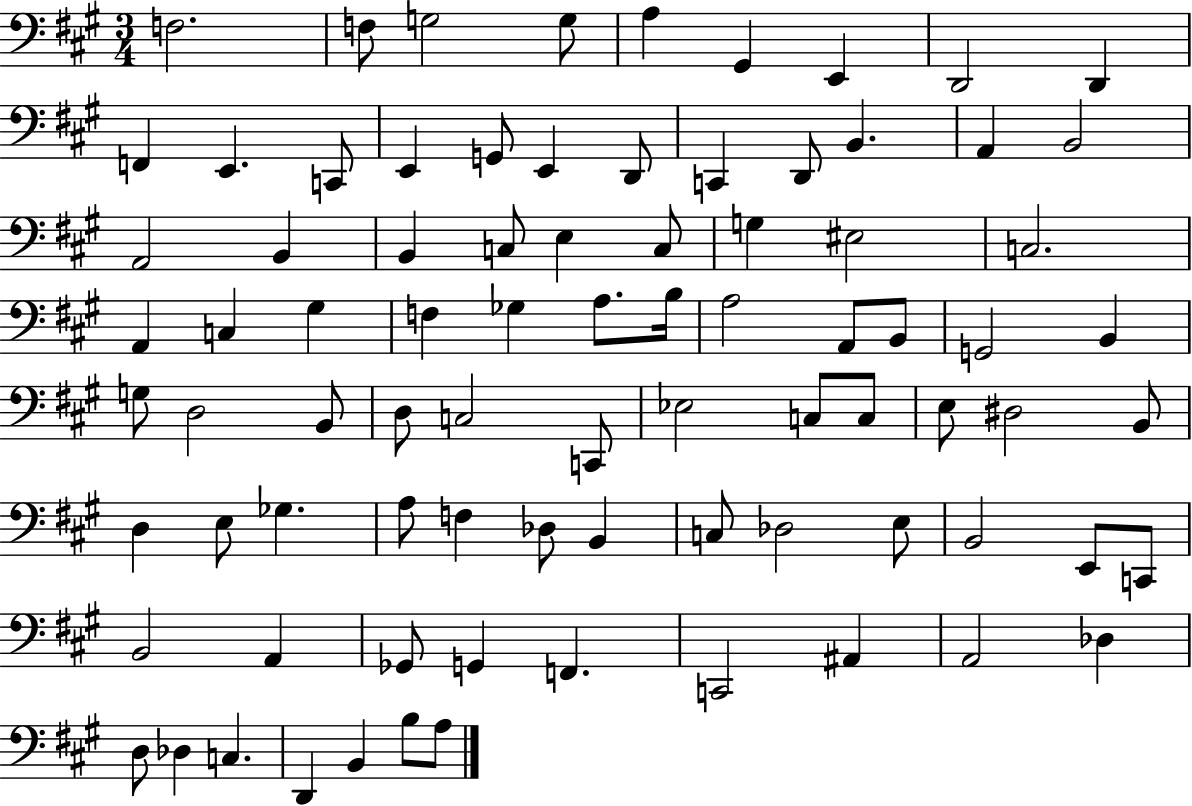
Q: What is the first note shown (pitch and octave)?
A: F3